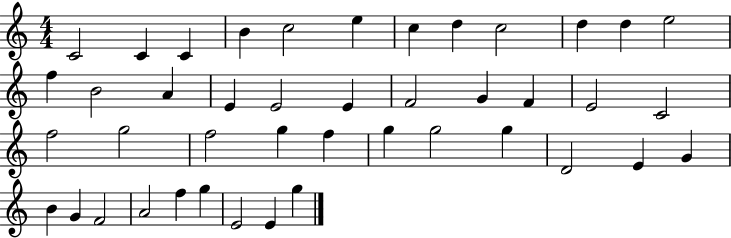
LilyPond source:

{
  \clef treble
  \numericTimeSignature
  \time 4/4
  \key c \major
  c'2 c'4 c'4 | b'4 c''2 e''4 | c''4 d''4 c''2 | d''4 d''4 e''2 | \break f''4 b'2 a'4 | e'4 e'2 e'4 | f'2 g'4 f'4 | e'2 c'2 | \break f''2 g''2 | f''2 g''4 f''4 | g''4 g''2 g''4 | d'2 e'4 g'4 | \break b'4 g'4 f'2 | a'2 f''4 g''4 | e'2 e'4 g''4 | \bar "|."
}